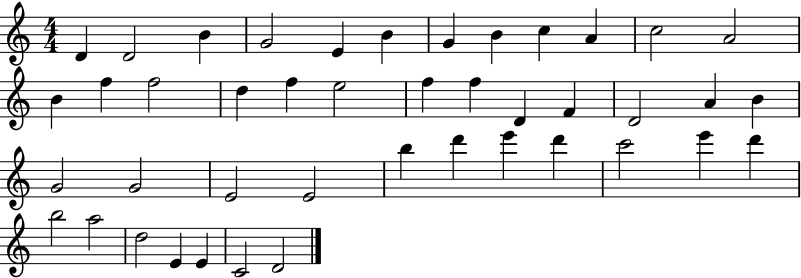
X:1
T:
M:4/4
L:1/8
K:C
D2 D4 B2 | G4 E2 B2 | G2 B2 c2 A2 | c4 A4 |
B2 f2 f4 | d2 f2 e4 | f2 f2 D2 F2 | D4 A2 B2 |
G4 G4 | E4 E4 | b2 d'2 e'2 d'2 | c'4 e'2 d'2 |
b4 a4 | d4 E2 E2 | C4 D4 |]